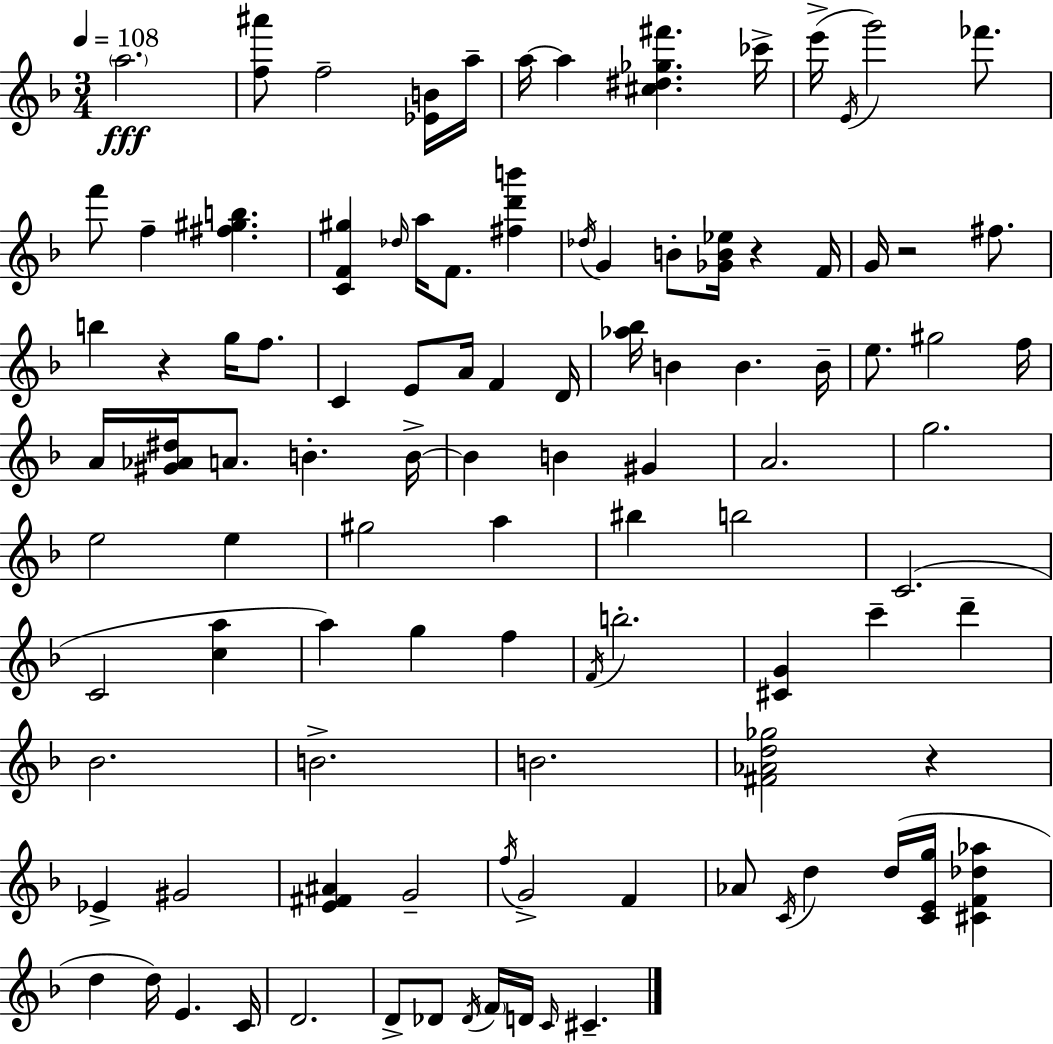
X:1
T:
M:3/4
L:1/8
Q:1/4=108
K:F
!fff!a6 | [f^a'] !tenuto!f4 [_E=B]/2 !tenuto!=a/2 | a/2- a2 [^c^d_g^f']3 !accent!_c'/2 | (!accent!e'/2 {/E/2} g'4) _f'3/2 |
f' !tenuto!f2 [^f^g=b]3 | [CF^g]2 {_d/2} a/2 F3/2 [^f=d'=b']2 | {/_d/2} G2 .=B [_G=B_e]/2 z2 F/2 | G/2 z4 ^f3/2 |
=b2 z2 g/2 f3/2 | C2 E A/2 F2 D/2 | [_ab]/2 =B2 =B3 !tenuto!=B/2 | e3/2 ^g4 f/2 |
A/2 [^G_A^d]/2 =A3/2 .=B3 !accent!=B/2- | =B2 =B2 ^G2 | A6 | g6 |
e4 e2 | ^g4 a2 | ^b2 =b4 | (C6 |
C4 [ca]2 | a2) g2 f2 | {/F/2} .=b6 | [^CG]2 !tenuto!=c'2 !tenuto!d'2 |
B6 | !accent!=B6 | =B6 | [^F_Ad_g]4 z2 |
!accent!_E2 ^G4 | [E^F^A]2 !tenuto!G4 | {/f/2} !accent!G4 F2 | _A {/C/2} d2 (d/2 [CEg]/2 [^CF_d_a]2 |
d2 d/2) E3 C/2 | D6 | !accent!D _D {/_D/2} F/2 =D/2 {C/2} !tenuto!^C3 |]